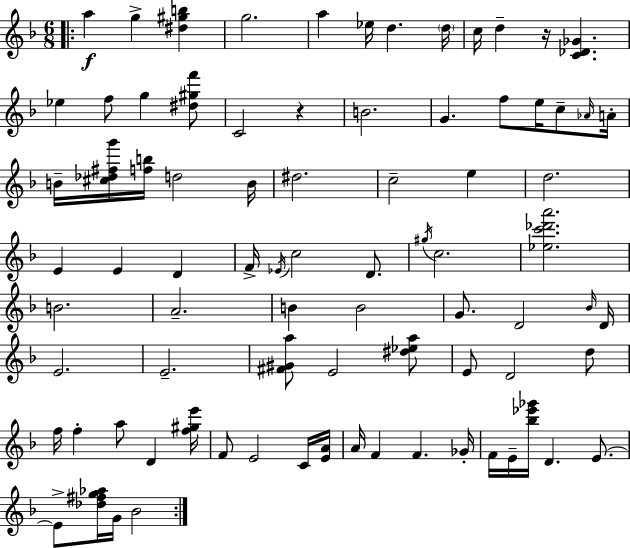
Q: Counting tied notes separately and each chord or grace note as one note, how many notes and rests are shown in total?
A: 82